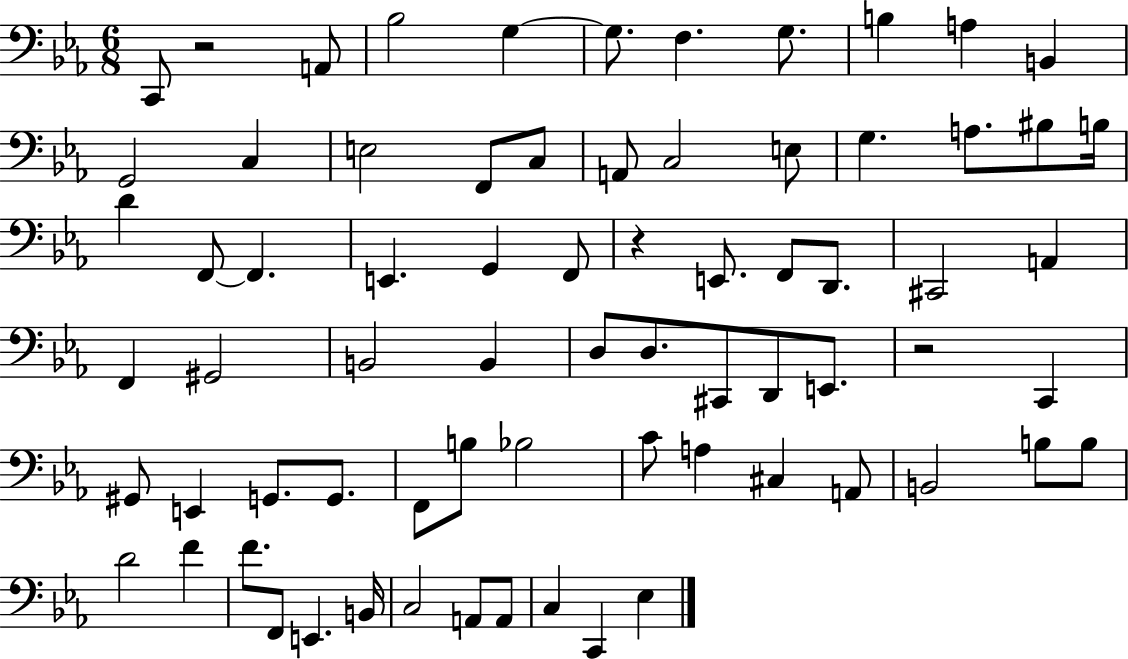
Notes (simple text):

C2/e R/h A2/e Bb3/h G3/q G3/e. F3/q. G3/e. B3/q A3/q B2/q G2/h C3/q E3/h F2/e C3/e A2/e C3/h E3/e G3/q. A3/e. B#3/e B3/s D4/q F2/e F2/q. E2/q. G2/q F2/e R/q E2/e. F2/e D2/e. C#2/h A2/q F2/q G#2/h B2/h B2/q D3/e D3/e. C#2/e D2/e E2/e. R/h C2/q G#2/e E2/q G2/e. G2/e. F2/e B3/e Bb3/h C4/e A3/q C#3/q A2/e B2/h B3/e B3/e D4/h F4/q F4/e. F2/e E2/q. B2/s C3/h A2/e A2/e C3/q C2/q Eb3/q